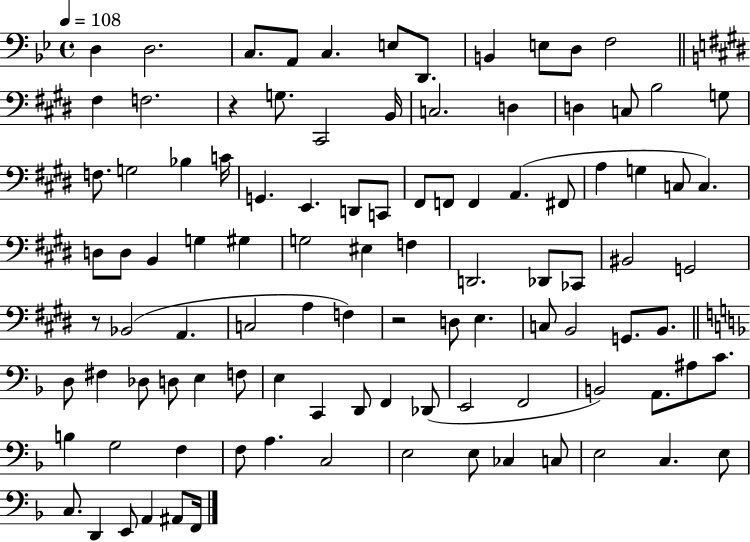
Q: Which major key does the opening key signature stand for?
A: Bb major